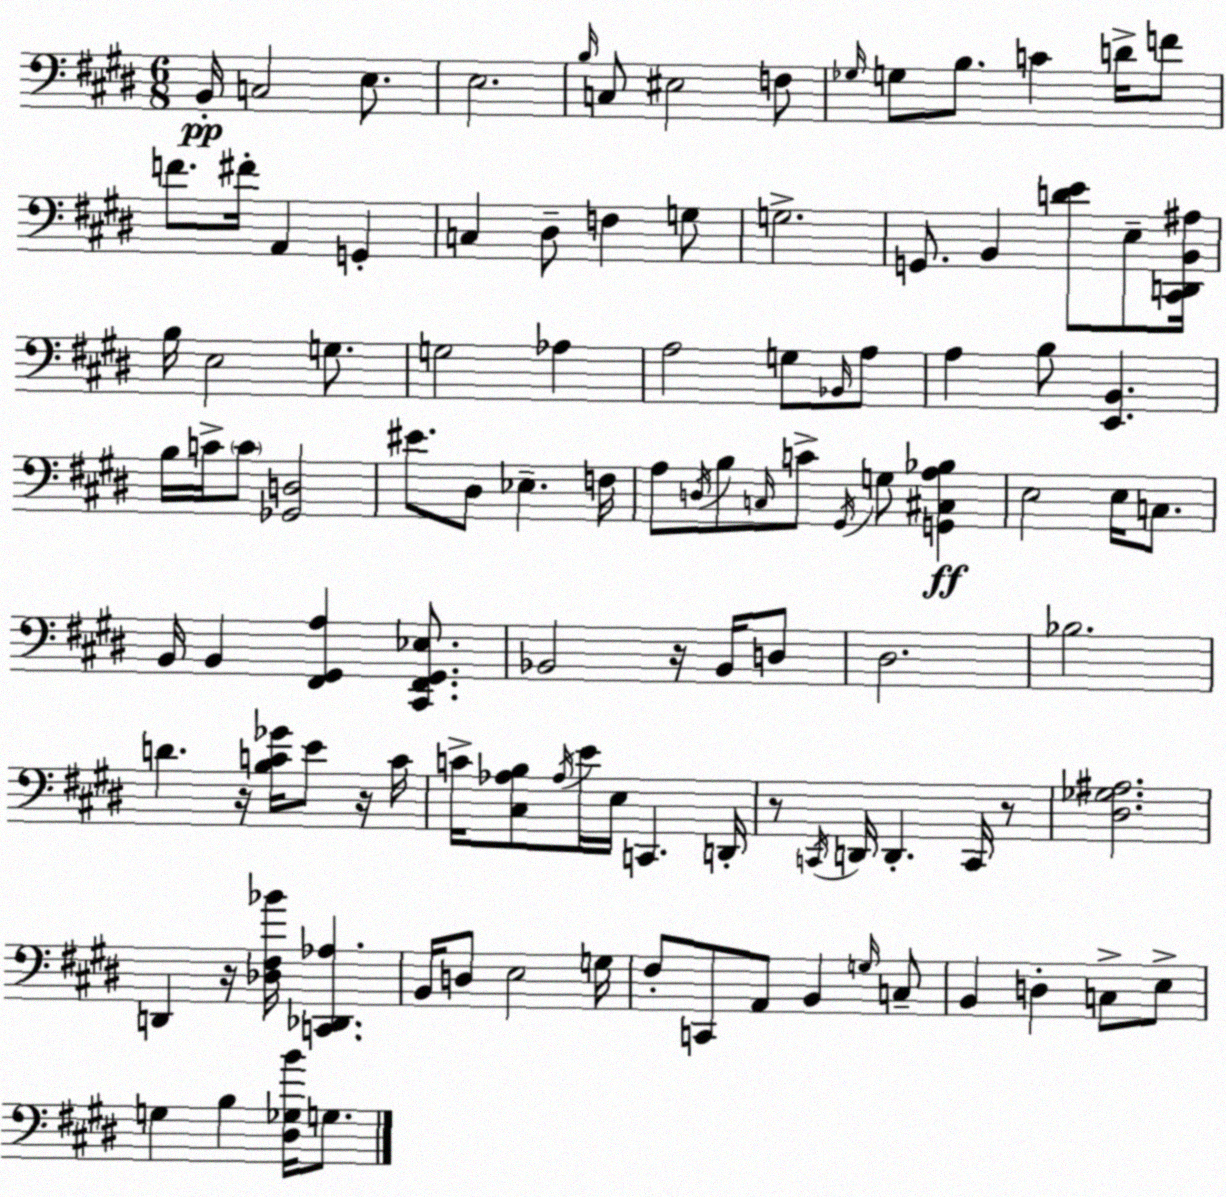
X:1
T:
M:6/8
L:1/8
K:E clef=bass
!pp!.B,,/2 =C,4 E,3/2 | E,6 | {B,/2} =C, ^E,4 =F, | {_G,/2} =G, B,3/2 =C2 !accent!=D/2 =F |
=F3/2 .^F/2 A,,2 .=G,,2 | =C,2 !tenuto!D, =F,2 =G, | !accent!=G,6 | =G,,3/2 B,,2 [=DE] !tenuto!E, [C,,=D,,B,,^A,]/2 |
B,/2 E,4 =G,3/2 | =G,4 _A,2 | A,4 =G, {_B,,/2} A, | A,2 B, [E,,B,,]3 |
B,/2 !accent!=C/2 =C [_G,,=D,]4 | ^E3/2 D, !tenuto!_E,3 =F,/2 | A, {/=D,/2} B, {=C,/2} !accent!=C {/G,,/2} =G, !ff![=G,,^C,A,_B,]2 | E,4 E,/2 =C,3/2 |
B,,/2 B,,2 [F,,G,,A,]2 [C,,F,,G,,_E,]3/2 | _B,,4 z/2 _B,,/2 =D, | D,6 | _B,6 |
=D3 z/2 [B,=C_G]/2 E z/2 =C/2 | !accent!=C/2 [^C,_A,B,] {/_A,/2} E/2 E,/2 =C,,3 .=D,,/2 | z {/=C,,/2} =D,,/2 .=D,,3 =C,,/2 z | [D,_G,^A,]6 |
=D,,2 z/2 [_D,F,_B]/2 [=C,,_D,,_A,]3 | B,,/2 =D, E,4 =G,/2 | .F, =C,, A,, B,,2 {=G,/2} !tenuto!=C, | B,,2 .=D,2 !accent!=C, !accent!E, |
=G,2 B,2 [D,_G,B]/2 =G,3/2 |]